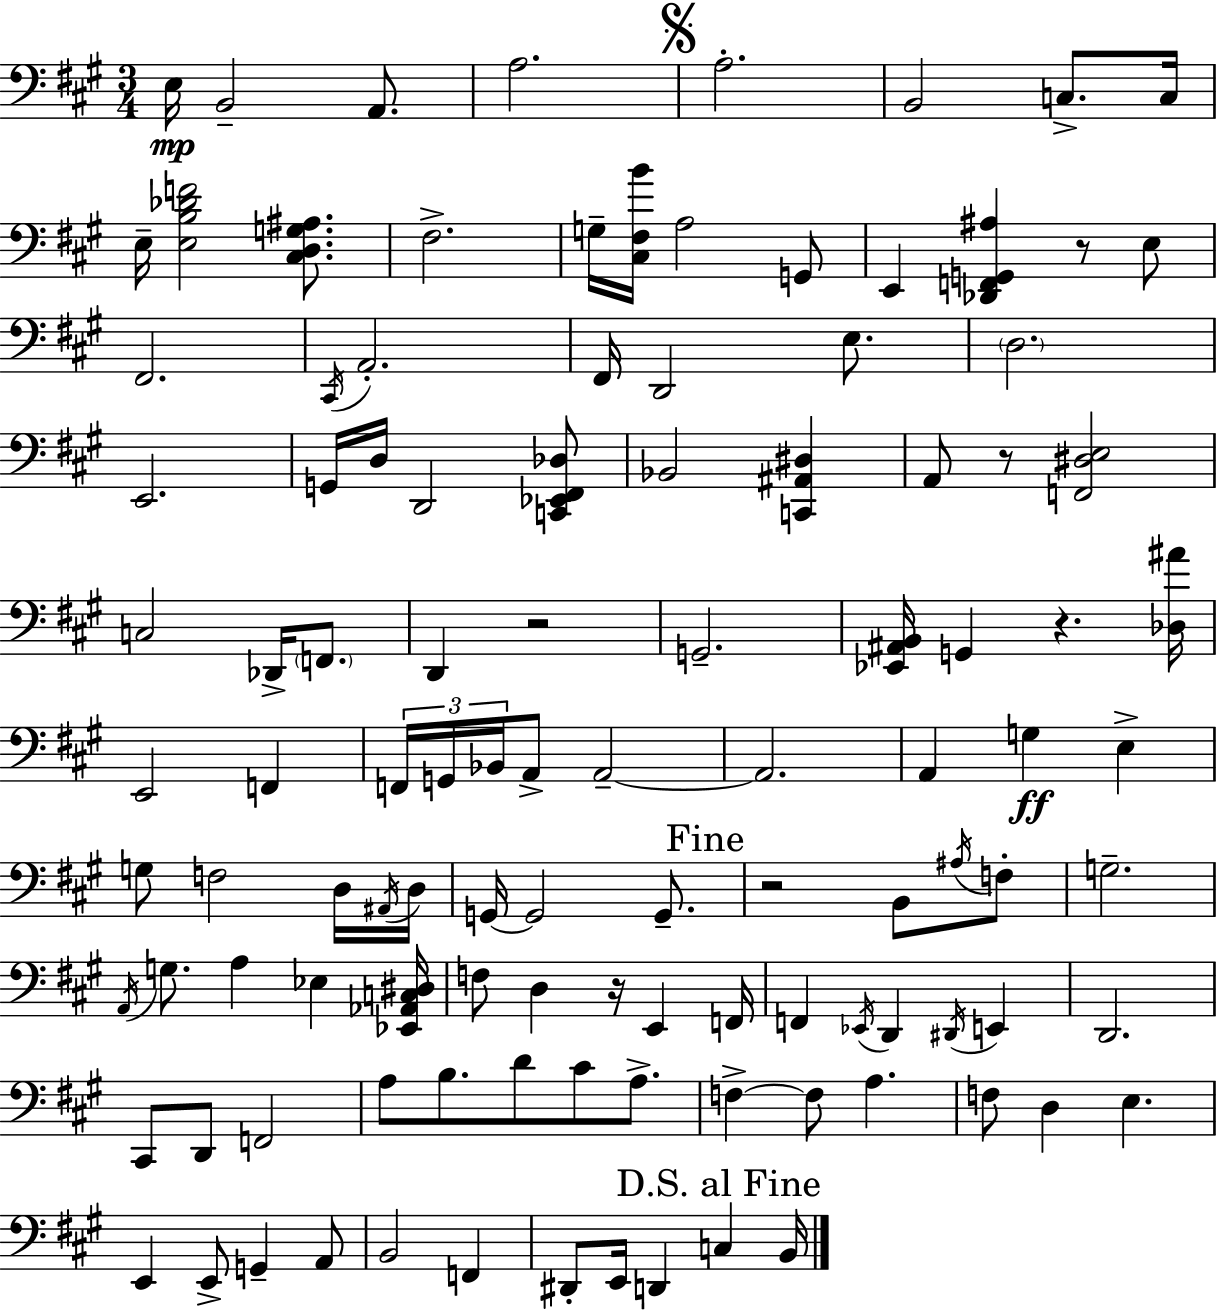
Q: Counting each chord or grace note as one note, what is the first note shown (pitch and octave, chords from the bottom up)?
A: E3